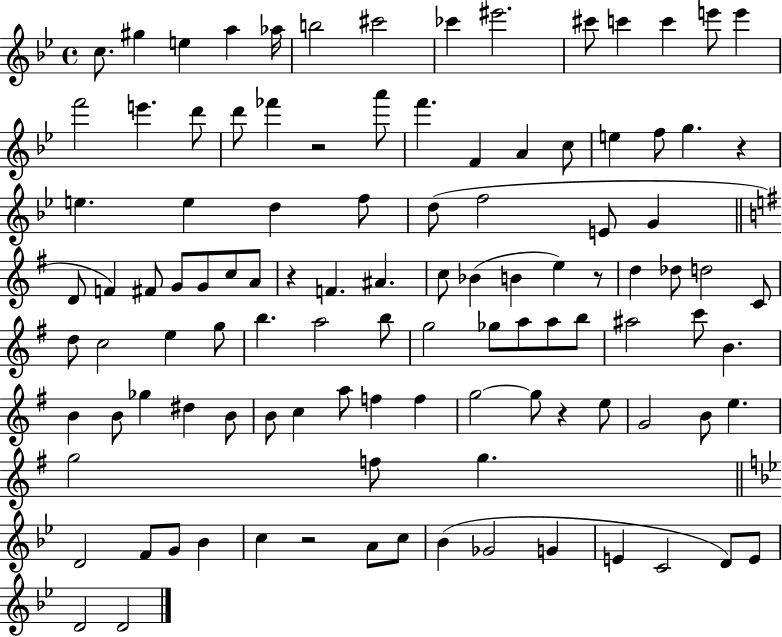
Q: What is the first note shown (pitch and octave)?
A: C5